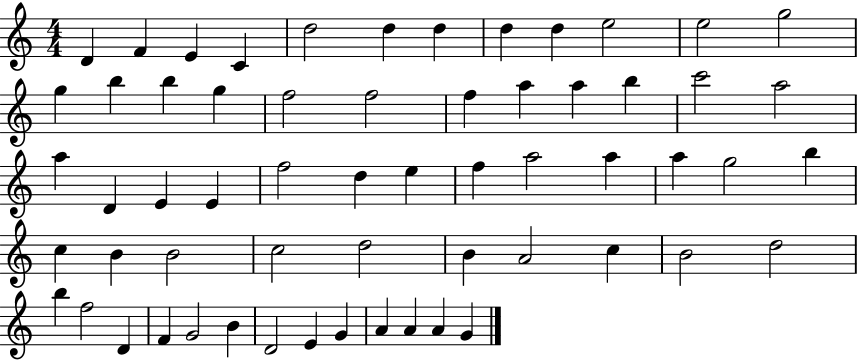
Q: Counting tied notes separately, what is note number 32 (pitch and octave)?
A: F5